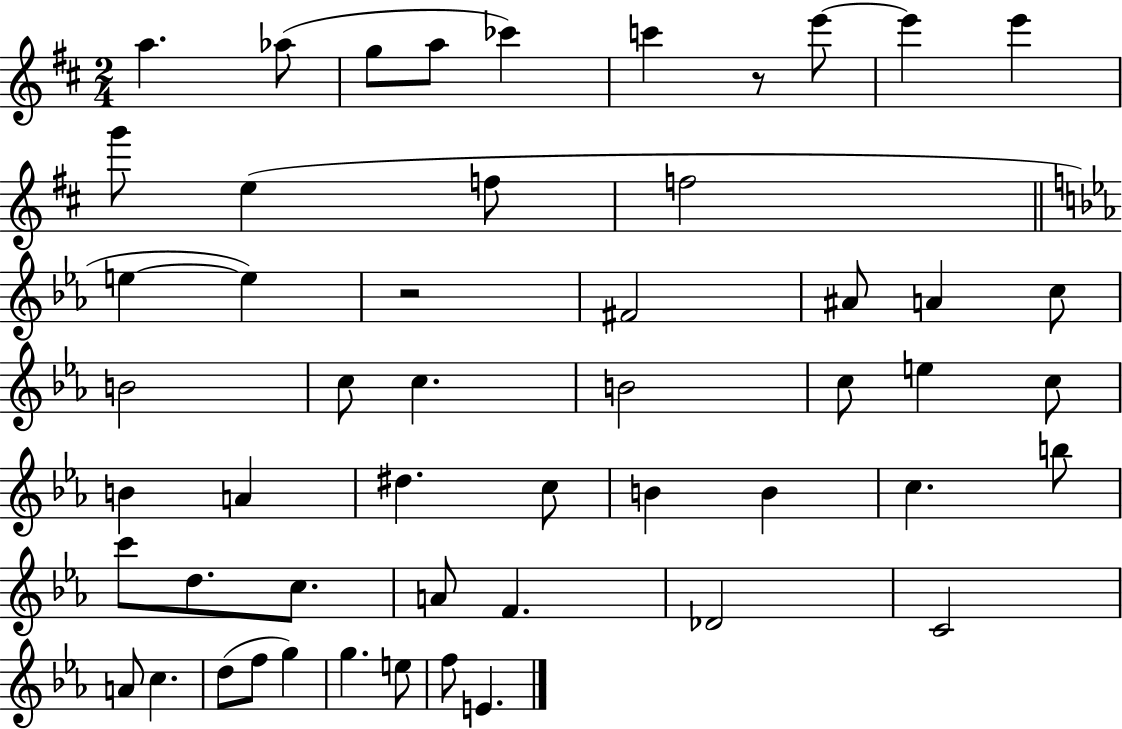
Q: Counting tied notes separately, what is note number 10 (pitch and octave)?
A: G6